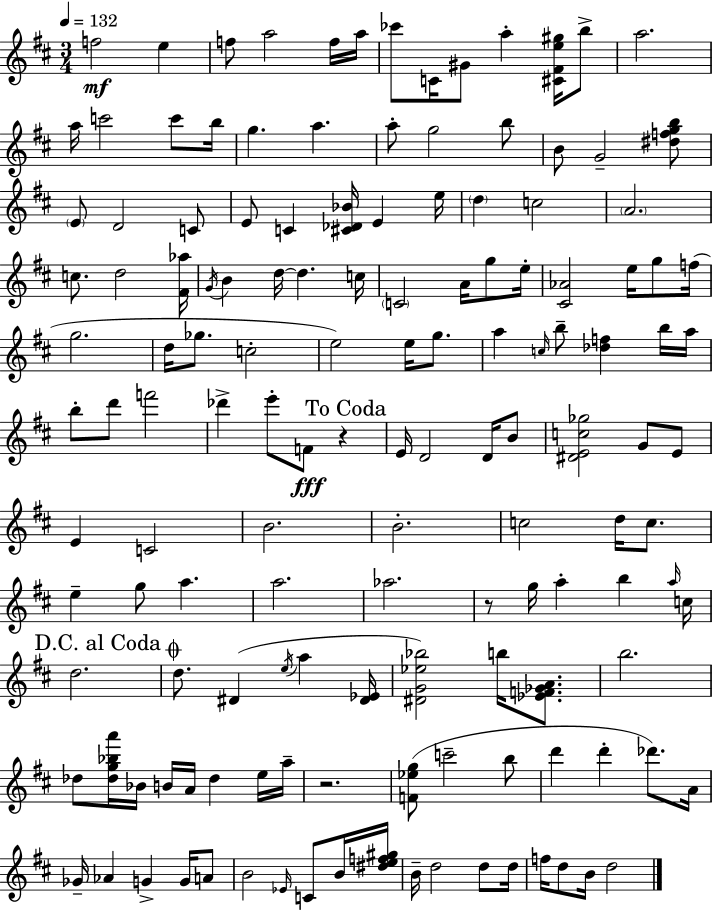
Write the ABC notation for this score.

X:1
T:
M:3/4
L:1/8
Q:1/4=132
K:D
!mf!=f4 e2 | =f a4 =f/2 a/2 | _c' =C/2 ^G .a2 [^CFe^g]/2 !accent!b | a6 |
a/2 =c'4 =c' b/2 | g3 a3 | .a g4 b | B !tenuto!G4 [^d=fgb] |
E D4 =C | E =C2 [^C_D_B]/2 E2 e/2 | d2 =c4 | A6 |
=c3/2 d4 [F_a]/2 | {/G/2} B2 d/2- d3 =c/2 | =C4 A/2 g .e/2 | [C_A]4 e/2 g (=f/2 |
g6 | d/2 _g3/2 .=c4 | e4) e/2 g3/2 | a2 {=c/2} !tenuto!b [_d=f]2 b/2 a/2 |
.b d' =f'4 | !accent!_d'2 .e' !fff!=F z2 "^To Coda"| E/2 D4 D/2 B | [^DE=c_g]4 =G E |
E2 =C4 | B6 | .B6 | =c4 d/2 =c3/2 |
!tenuto!e2 g a3 | a6 | _a6 | z g/2 .a2 b2 {a/2} =c/2 |
d6 "^D.C. al Coda"| !coda!d3/2 (^D2 {/e/2} a2 [^D_E]/2 | [^DG_e_b]4) =b/2 [_E=F_GA]3/2 | b6 |
_d [_dg_ba']/2 _B/2 =B/2 A/2 _d2 e/2 !tenuto!a/2 | z6 | ([=F_eg] !tenuto!=c'4 b | d'2 .d'2 _d'3/2) A/2 |
!tenuto!_G/2 _A2 !accent!=G2 =G/2 =A | B4 {_E/2} =C B/2 [^d=e=f^g]/2 | !tenuto!B/2 d4 d d/2 | =f/2 d B/2 d4 |]